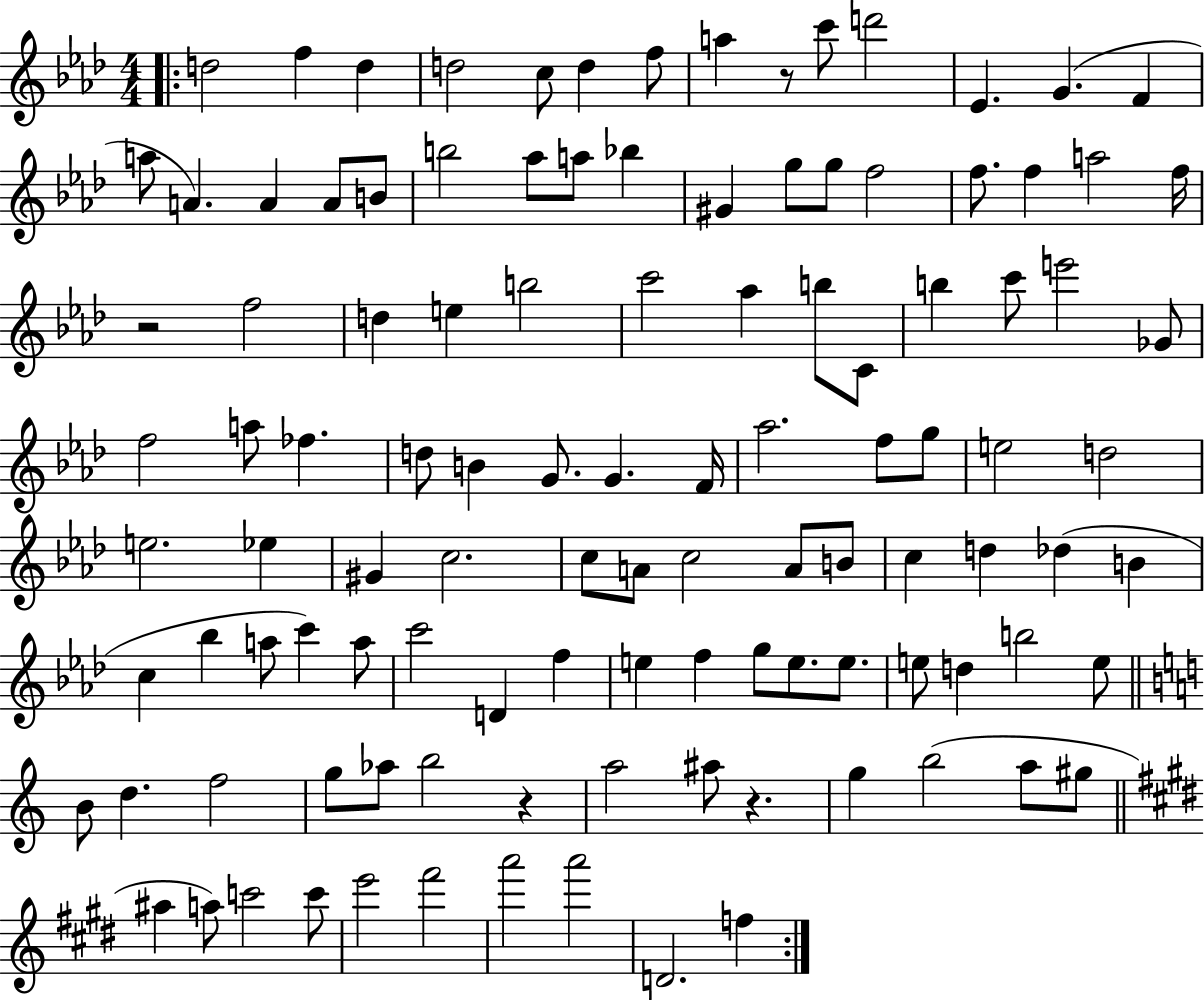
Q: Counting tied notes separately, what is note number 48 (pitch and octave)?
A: G4